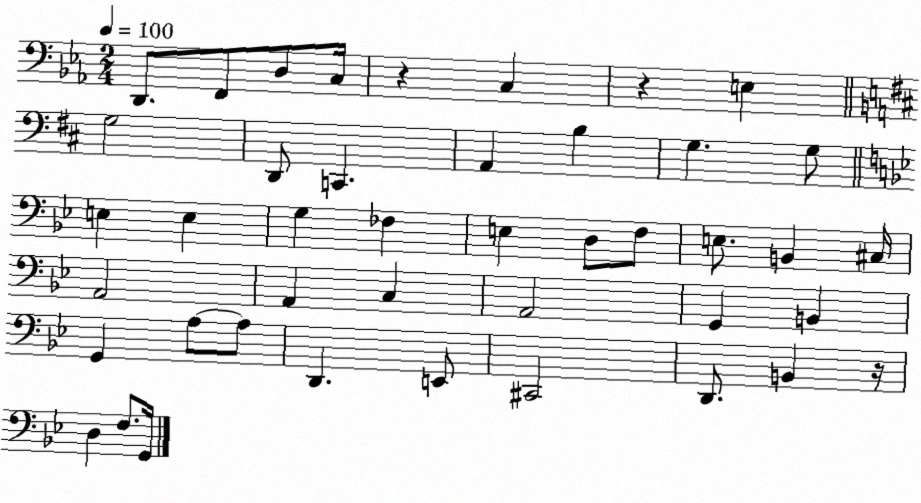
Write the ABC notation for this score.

X:1
T:
M:2/4
L:1/8
Q:1/4=100
K:Eb clef=bass
D,,3/2 F,, D, C,/2 | z2 C,2 | z2 =E,2 ||
K:Bm clef=bass
G,4 | D,, =C,,3 | A,,2 B,2 | G,3 G, ||
K:Bb clef=bass
=E,2 =E,2 | G,2 _F,2 | =E,2 D, F, | =E,3/2 =B,,2 ^C,/2 |
A,,4 | A,,2 C,2 | A,,4 | G,,2 =B,,2 |
G,,2 A,- A, | D,,3 =E,, | ^C,,4 | D,,3/2 =B,,2 z/2 |
D,2 F,3/2 G,,/2 |]